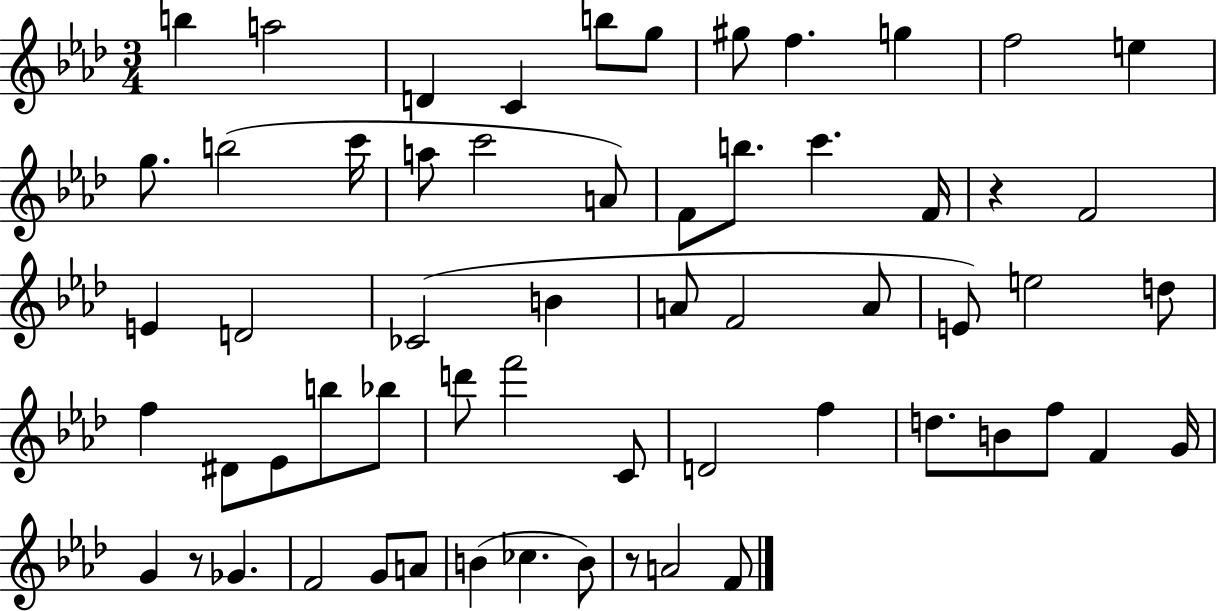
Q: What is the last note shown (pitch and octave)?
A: F4